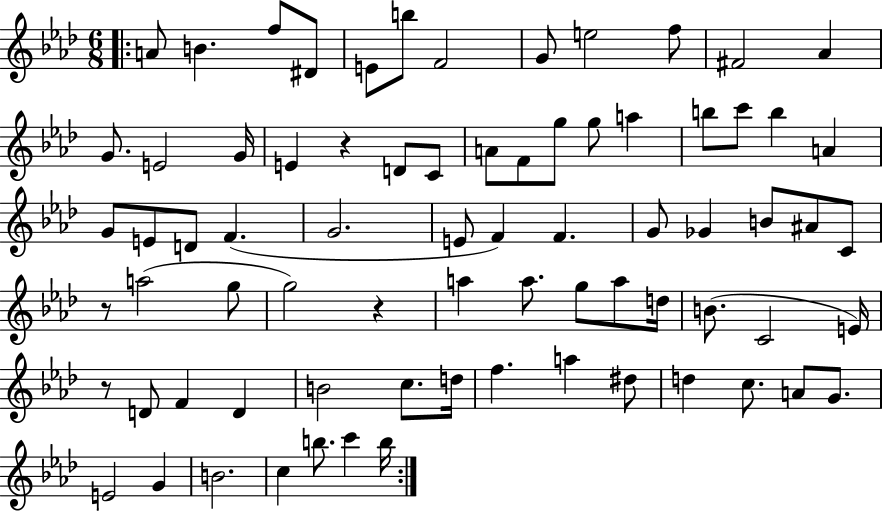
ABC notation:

X:1
T:
M:6/8
L:1/8
K:Ab
|: =A =B3 f ^D | =E =b F4 | G =e4 f | ^F4 A2 |
G3/2 =E4 G/2 | =E2 z2 =D C | =A F g g =a2 | =b c' =b2 =A2 |
G =E =D (F3 | G6 | =E F2) F3 | G _G2 =B ^A C |
z (=a4 g | g4) z2 | =a2 =a3/2 g =a =d/2 | (=B3/2 C4 =E/2) |
z =D F2 =D2 | =B4 c3/2 =d/2 | f3 =a2 ^d | =d2 c3/2 =A G3/2 |
=E4 G2 | =B6 | c2 =b3/2 c'2 =b/2 :|